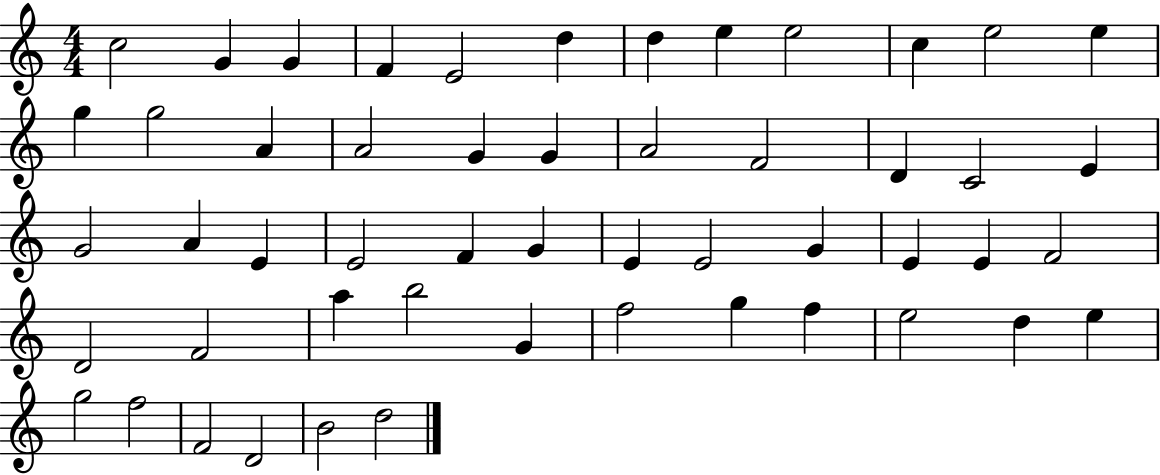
C5/h G4/q G4/q F4/q E4/h D5/q D5/q E5/q E5/h C5/q E5/h E5/q G5/q G5/h A4/q A4/h G4/q G4/q A4/h F4/h D4/q C4/h E4/q G4/h A4/q E4/q E4/h F4/q G4/q E4/q E4/h G4/q E4/q E4/q F4/h D4/h F4/h A5/q B5/h G4/q F5/h G5/q F5/q E5/h D5/q E5/q G5/h F5/h F4/h D4/h B4/h D5/h